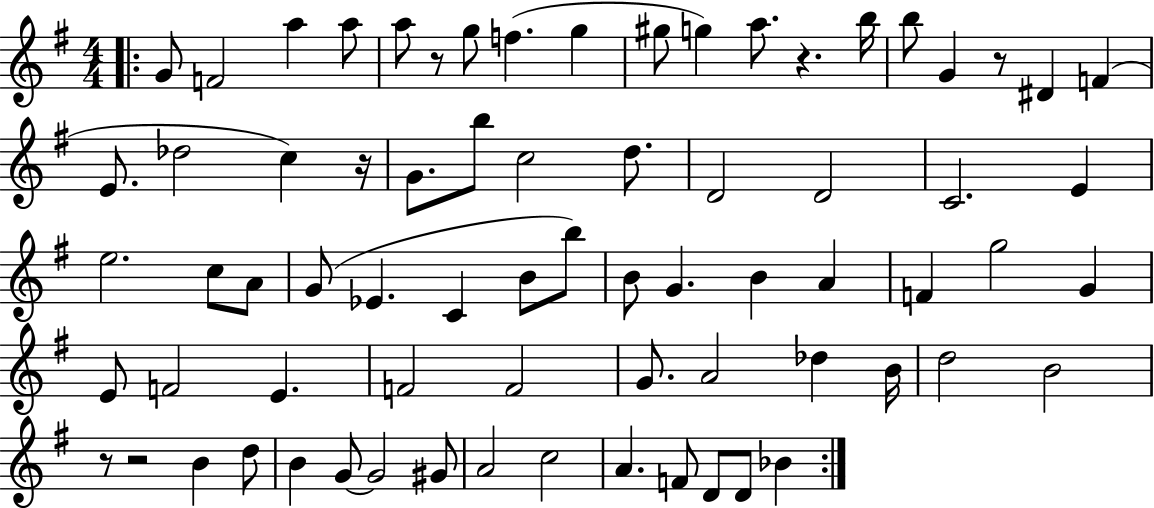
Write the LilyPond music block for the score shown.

{
  \clef treble
  \numericTimeSignature
  \time 4/4
  \key g \major
  \repeat volta 2 { \bar ".|:" g'8 f'2 a''4 a''8 | a''8 r8 g''8 f''4.( g''4 | gis''8 g''4) a''8. r4. b''16 | b''8 g'4 r8 dis'4 f'4( | \break e'8. des''2 c''4) r16 | g'8. b''8 c''2 d''8. | d'2 d'2 | c'2. e'4 | \break e''2. c''8 a'8 | g'8( ees'4. c'4 b'8 b''8) | b'8 g'4. b'4 a'4 | f'4 g''2 g'4 | \break e'8 f'2 e'4. | f'2 f'2 | g'8. a'2 des''4 b'16 | d''2 b'2 | \break r8 r2 b'4 d''8 | b'4 g'8~ g'2 gis'8 | a'2 c''2 | a'4. f'8 d'8 d'8 bes'4 | \break }
}